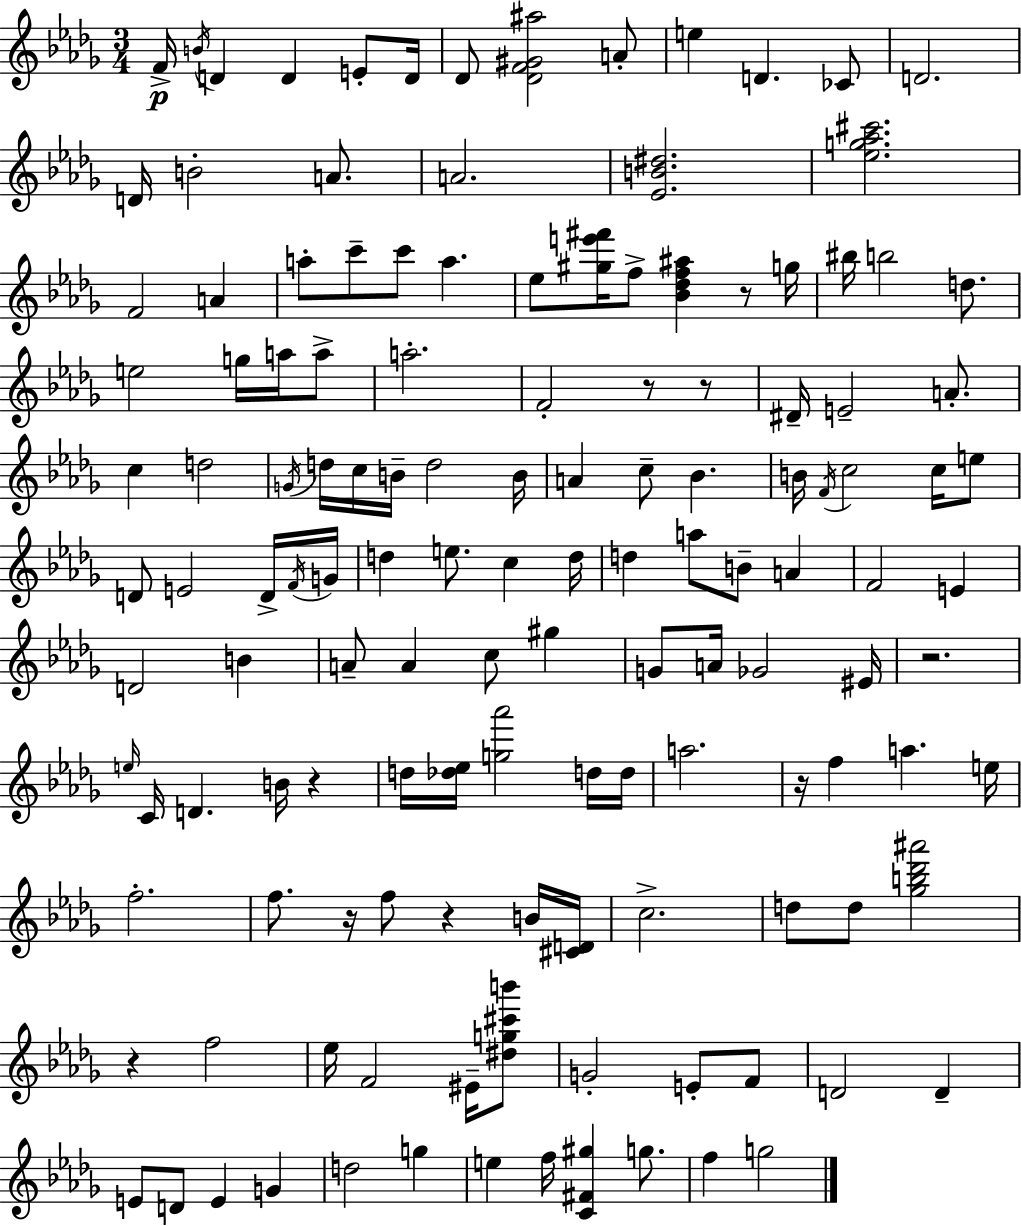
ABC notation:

X:1
T:
M:3/4
L:1/8
K:Bbm
!p!!accent!F/2 {/=B/2} =D2 =D2 .=E =D/2 | D [DF^G^a]4 .=A | =e2 =D3 _C | =D6 |
=D/2 .=B4 =A3/2 | =A6 | [E=B^d]6 | [e=ga^c']6 |
F4 =A2 | .=a !tenuto!c' c' =a3 | e [^g=e'^f']/2 !accent!=f [Bd=f^a]2 z =g/2 | ^b/2 =b4 =d3/2 |
=e4 =g/2 =a/2 !accent!=a | .=a6 | .F4 z z | !tenuto!^D/2 !tenuto!=E4 .=A3/2 |
c2 =d4 | {/=G/2} =d/2 c/2 !tenuto!=B/2 =d4 =B/2 | =A2 !tenuto!c B3 | =B/2 {/F/2} c4 c/2 =e |
=D =E4 !accent!=D/2 {/F/2} =G/2 | =d2 =e3/2 c2 =d/2 | =d2 =a !tenuto!=B =A2 | F4 =E2 |
=D4 =B2 | !tenuto!=A =A2 c ^g2 | =G =A/2 _G4 ^E/2 | z6 |
{=e/2} C/2 =D3 =B/2 z2 | =d/2 [_de]/2 [=ga']4 =d/2 =d/2 | =a6 | z/2 f2 =a3 =e/2 |
.f6 | f3/2 z/2 f z2 =B/2 [^C=D]/2 | !accent!c6 | =d =d [g=b_d'^a']4 |
z2 f4 | e/2 F4 !tenuto!^E/2 [^d=g^c'=b'] | .=G4 .=E F | =D4 !tenuto!=D2 |
=E =D =E2 =G2 | =d4 =g2 | =e2 f/2 [C^F^g]2 =g3/2 | f2 =g4 |]